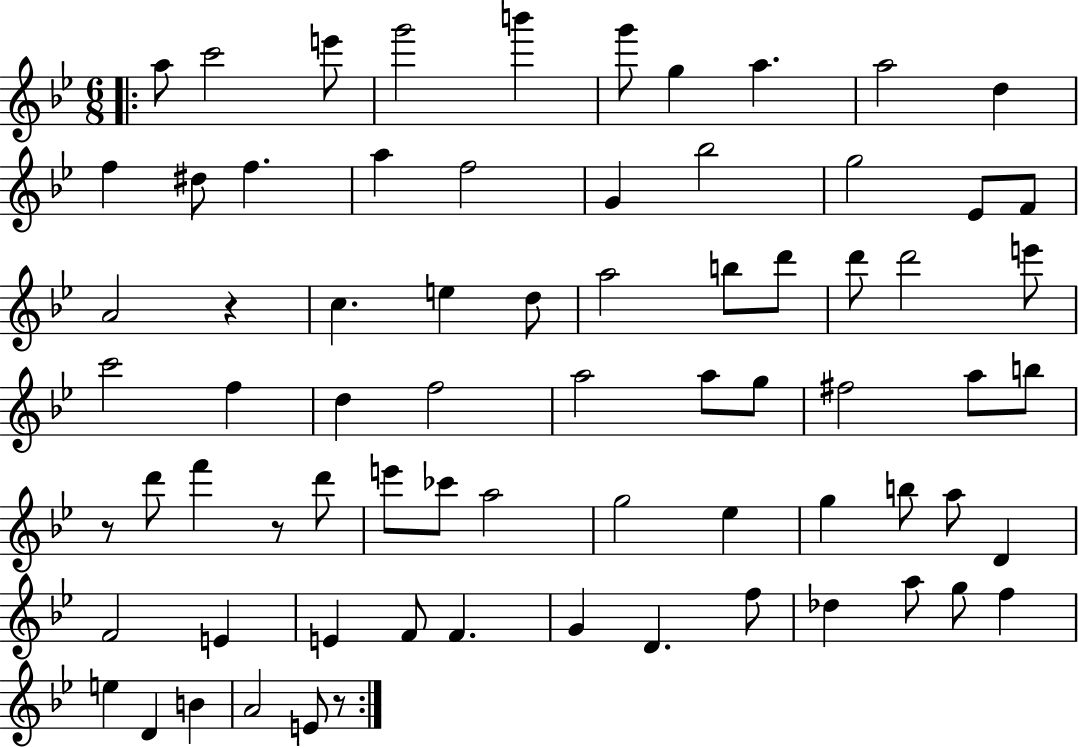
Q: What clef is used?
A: treble